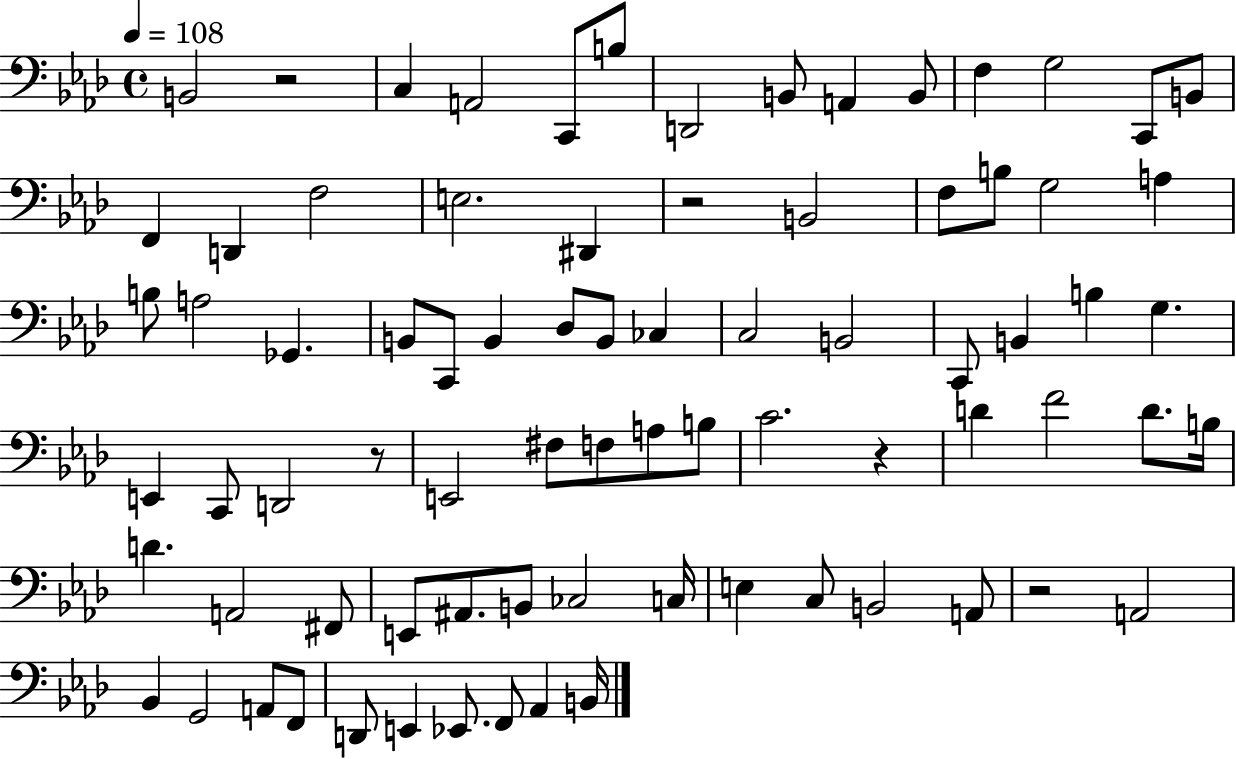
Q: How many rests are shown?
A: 5